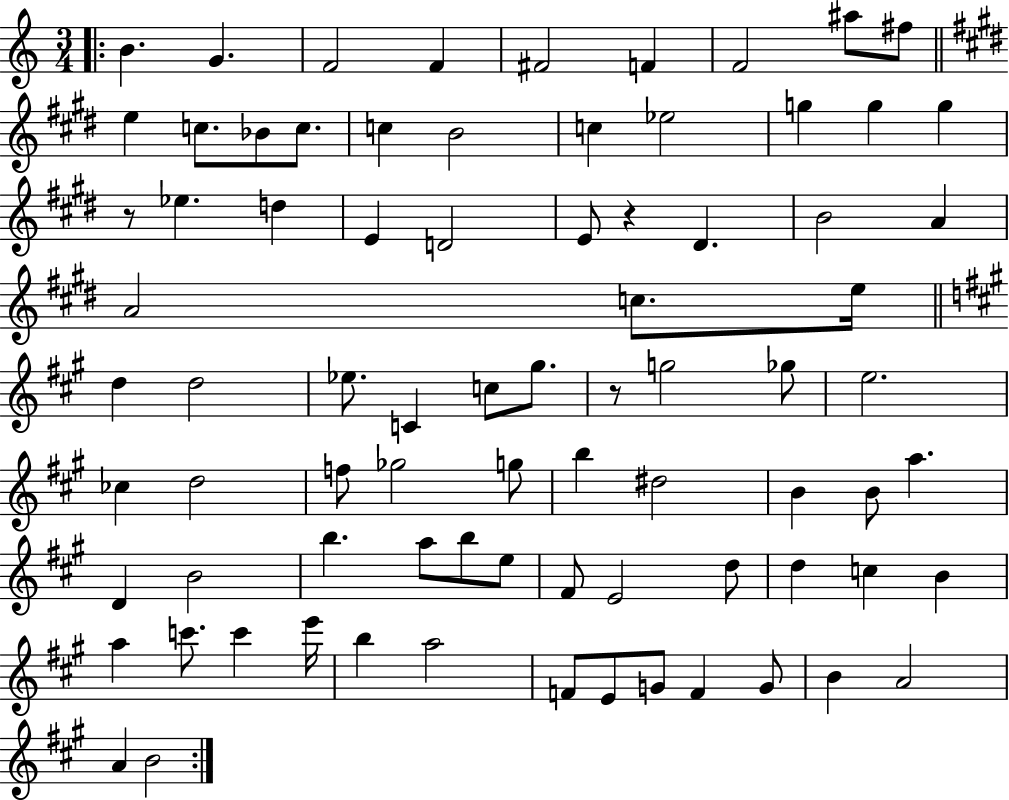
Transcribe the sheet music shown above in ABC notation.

X:1
T:
M:3/4
L:1/8
K:C
|: B3 G3 | F4 F2 | ^F4 =F2 | F4 ^a ^f ||
K:E
e2 =c3/2 _B =c3/2 | =c2 B4 | =c2 _e4 | =g2 =g2 =g2 |
z _e3 =d2 | E2 =D4 | E z2 D3 | B4 A2 |
A4 =c3/2 e/2 ||
K:A
d2 d4 | _e3/2 =C2 =c g3/2 | z =g4 _g | e6 |
_c2 d4 | =f _g4 =g | b2 ^d4 | B2 B a3 |
D2 B4 | b3 a b e | F E4 d | d2 =c2 B2 |
a2 =c'3/2 =c'2 e'/2 | b2 a4 | =F E =G =F2 =G | B2 A4 |
A2 B4 :|